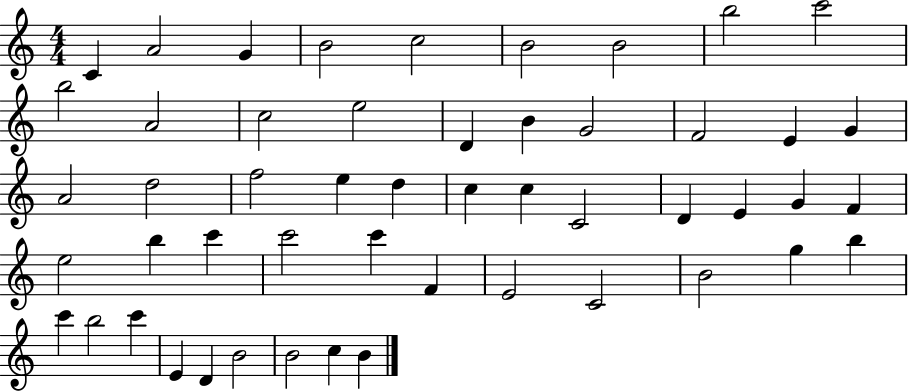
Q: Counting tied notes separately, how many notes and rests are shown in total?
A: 51